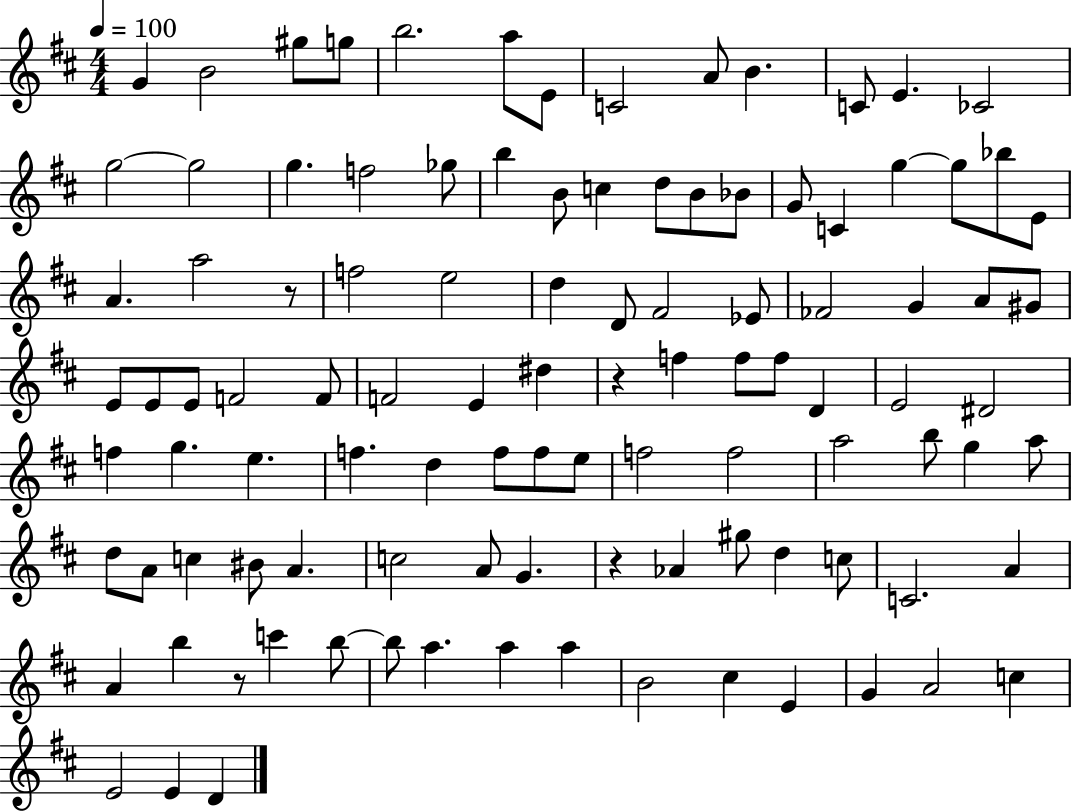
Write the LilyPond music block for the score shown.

{
  \clef treble
  \numericTimeSignature
  \time 4/4
  \key d \major
  \tempo 4 = 100
  g'4 b'2 gis''8 g''8 | b''2. a''8 e'8 | c'2 a'8 b'4. | c'8 e'4. ces'2 | \break g''2~ g''2 | g''4. f''2 ges''8 | b''4 b'8 c''4 d''8 b'8 bes'8 | g'8 c'4 g''4~ g''8 bes''8 e'8 | \break a'4. a''2 r8 | f''2 e''2 | d''4 d'8 fis'2 ees'8 | fes'2 g'4 a'8 gis'8 | \break e'8 e'8 e'8 f'2 f'8 | f'2 e'4 dis''4 | r4 f''4 f''8 f''8 d'4 | e'2 dis'2 | \break f''4 g''4. e''4. | f''4. d''4 f''8 f''8 e''8 | f''2 f''2 | a''2 b''8 g''4 a''8 | \break d''8 a'8 c''4 bis'8 a'4. | c''2 a'8 g'4. | r4 aes'4 gis''8 d''4 c''8 | c'2. a'4 | \break a'4 b''4 r8 c'''4 b''8~ | b''8 a''4. a''4 a''4 | b'2 cis''4 e'4 | g'4 a'2 c''4 | \break e'2 e'4 d'4 | \bar "|."
}